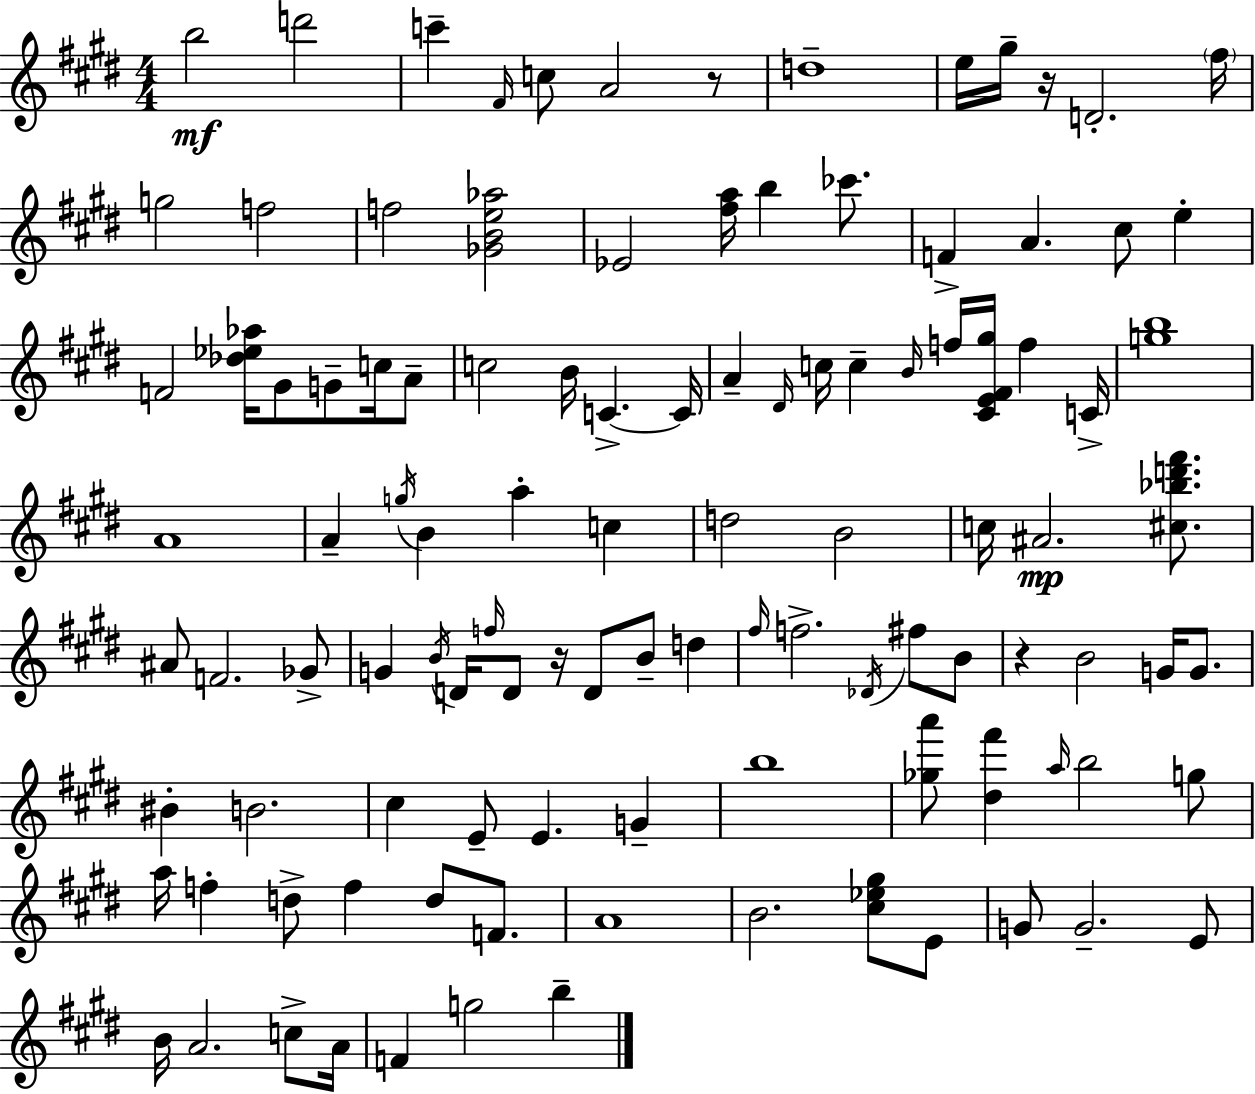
{
  \clef treble
  \numericTimeSignature
  \time 4/4
  \key e \major
  b''2\mf d'''2 | c'''4-- \grace { fis'16 } c''8 a'2 r8 | d''1-- | e''16 gis''16-- r16 d'2.-. \parenthesize fis''16 | \break g''2 f''2 | f''2 <ges' b' e'' aes''>2 | ees'2 <fis'' a''>16 b''4 ces'''8. | f'4-> a'4. cis''8 e''4-. | \break f'2 <des'' ees'' aes''>16 gis'8 g'8-- c''16 a'8-- | c''2 b'16 c'4.->~ c'16 | a'4-- \grace { dis'16 } c''16 c''4-- \grace { b'16 } f''16 <cis' e' fis' gis''>16 f''4 c'16-> | <g'' b''>1 | \break a'1 | a'4-- \acciaccatura { g''16 } b'4 a''4-. c''4 | d''2 b'2 | c''16 ais'2.\mp <cis'' bes'' d''' fis'''>8. | \break ais'8 f'2. ges'8-> | g'4 \acciaccatura { b'16 } d'16 \grace { f''16 } d'8 r16 d'8 b'8-- d''4 | \grace { fis''16 } f''2.-> \acciaccatura { des'16 } fis''8 b'8 | r4 b'2 g'16 g'8. | \break bis'4-. b'2. | cis''4 e'8-- e'4. g'4-- | b''1 | <ges'' a'''>8 <dis'' fis'''>4 \grace { a''16 } b''2 g''8 | \break a''16 f''4-. d''8-> f''4 d''8 f'8. | a'1 | b'2. <cis'' ees'' gis''>8 e'8 | g'8 g'2.-- e'8 | \break b'16 a'2. c''8-> a'16 | f'4 g''2 b''4-- | \bar "|."
}